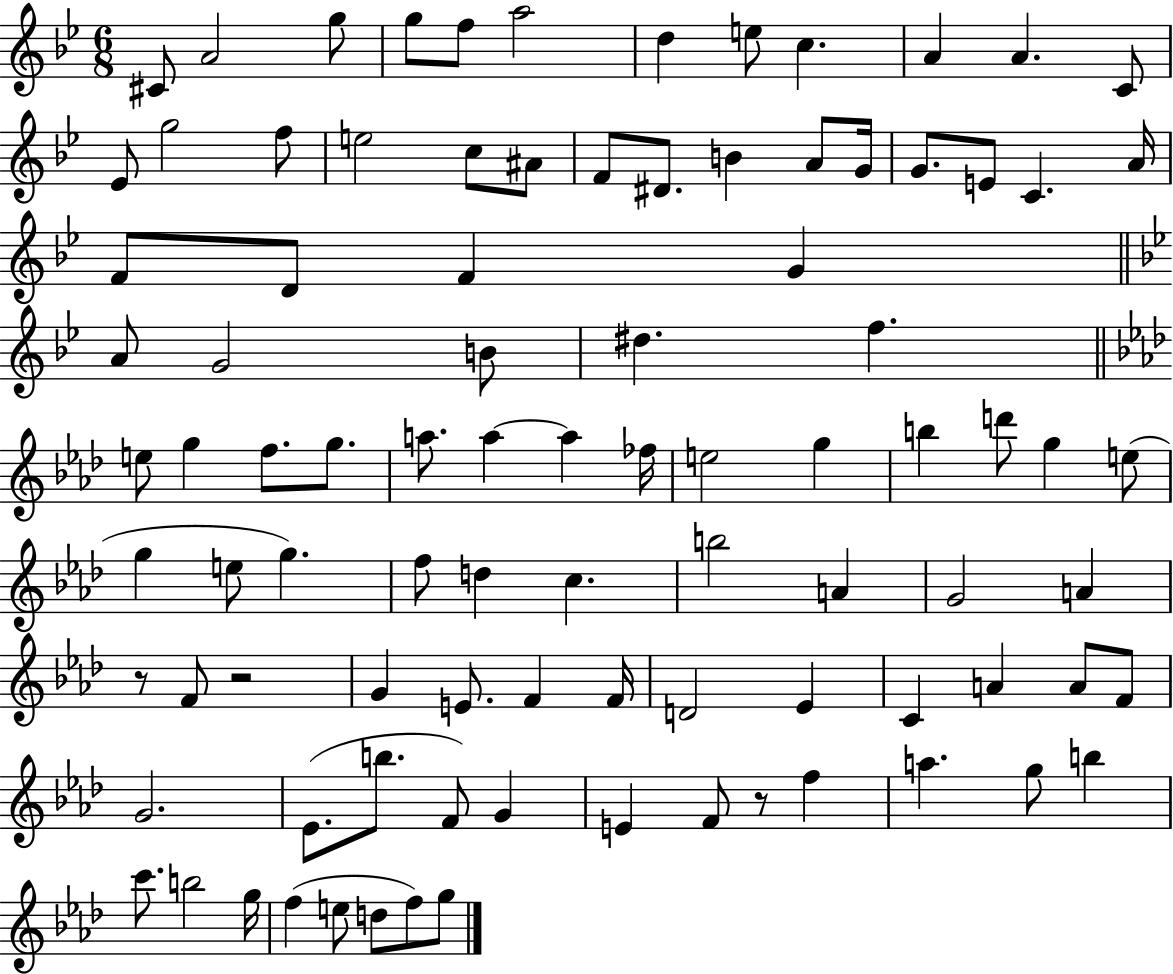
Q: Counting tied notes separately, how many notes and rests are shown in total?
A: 93